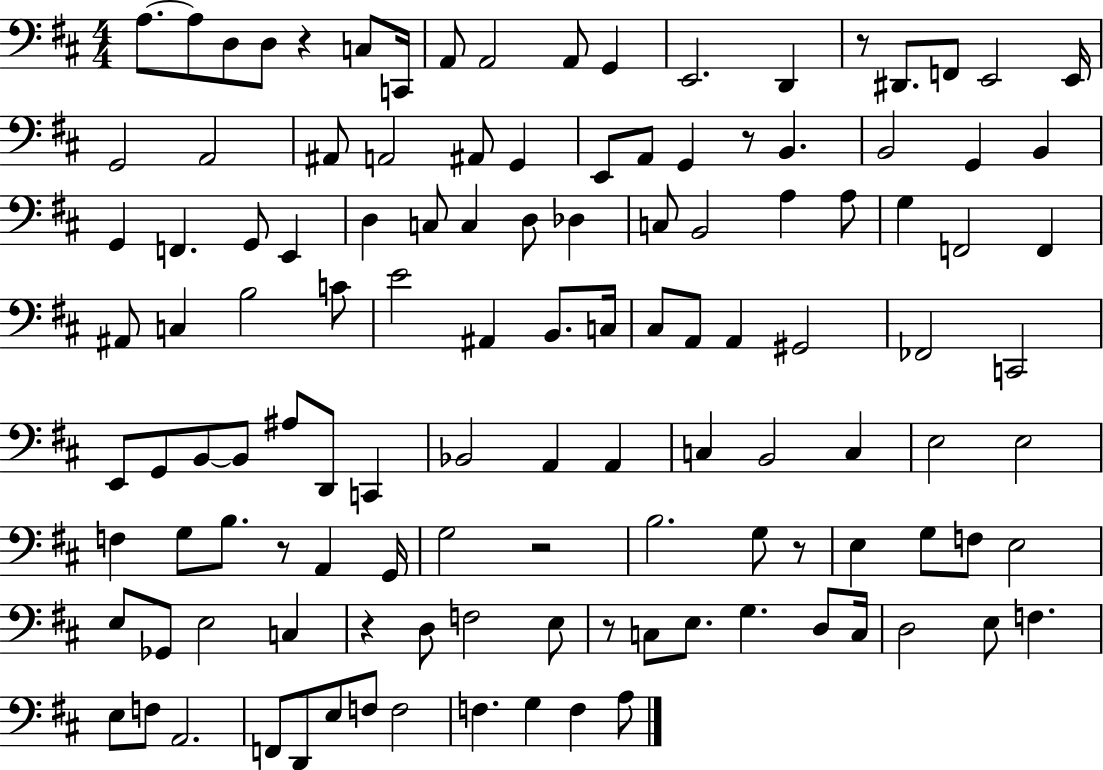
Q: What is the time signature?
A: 4/4